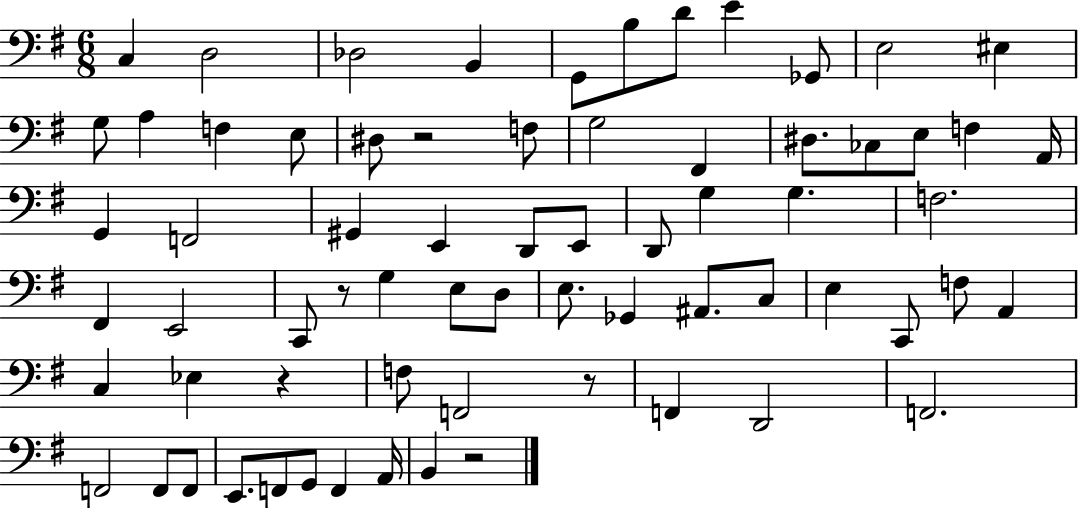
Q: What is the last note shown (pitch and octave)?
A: B2